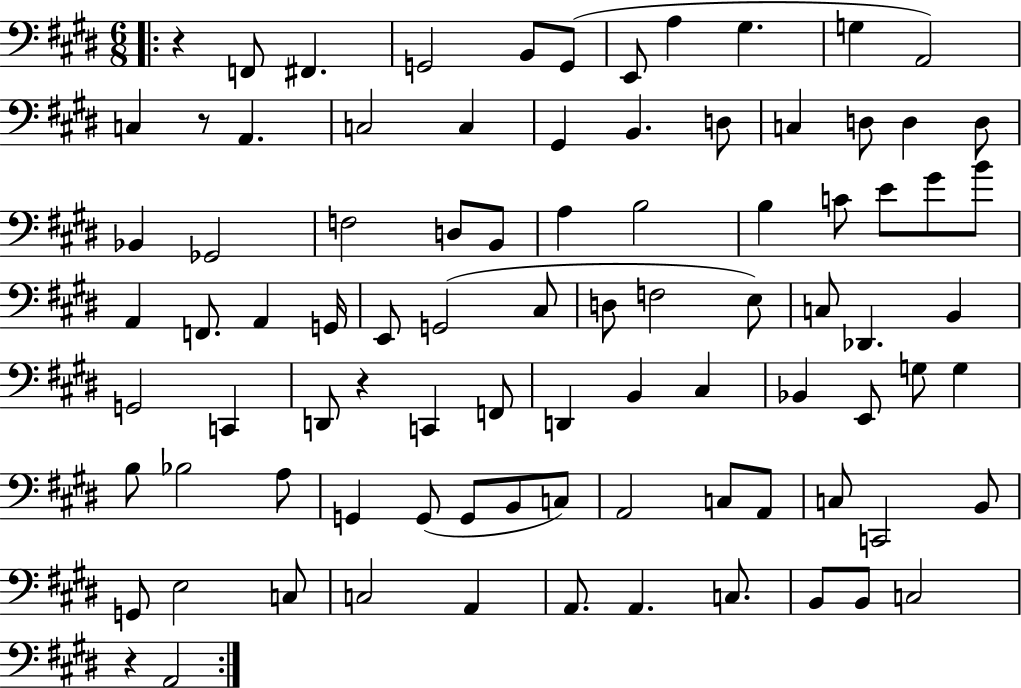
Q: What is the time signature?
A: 6/8